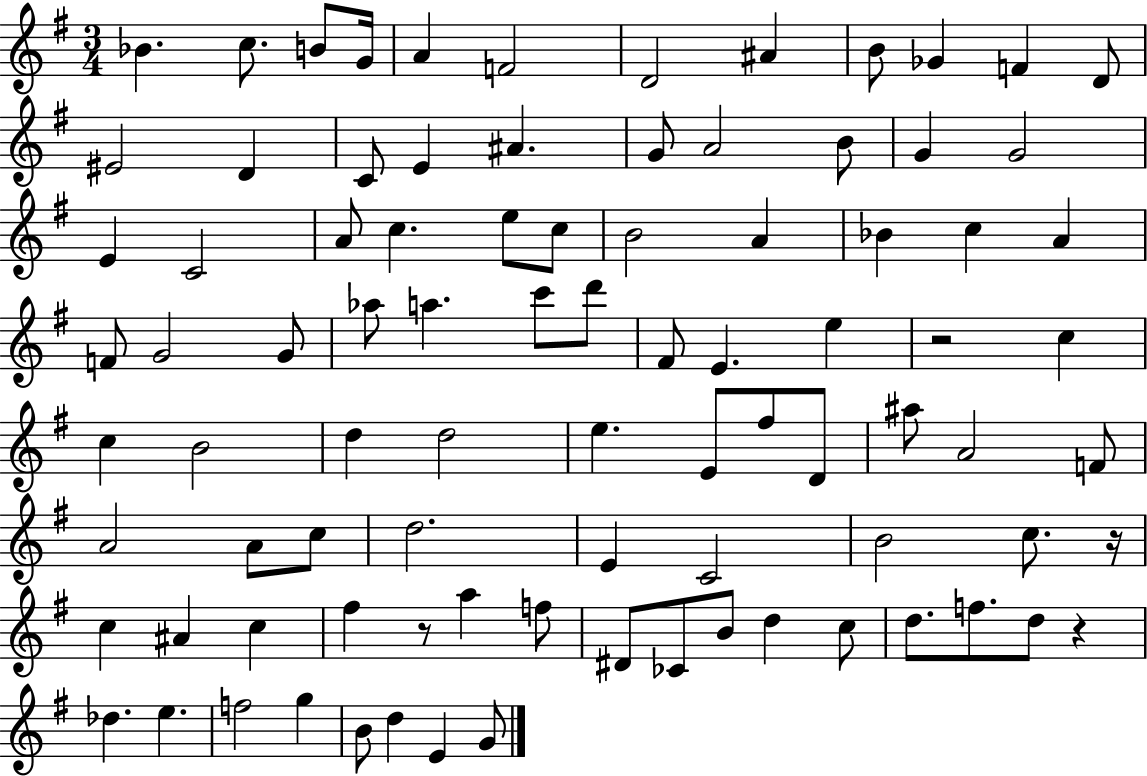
Bb4/q. C5/e. B4/e G4/s A4/q F4/h D4/h A#4/q B4/e Gb4/q F4/q D4/e E#4/h D4/q C4/e E4/q A#4/q. G4/e A4/h B4/e G4/q G4/h E4/q C4/h A4/e C5/q. E5/e C5/e B4/h A4/q Bb4/q C5/q A4/q F4/e G4/h G4/e Ab5/e A5/q. C6/e D6/e F#4/e E4/q. E5/q R/h C5/q C5/q B4/h D5/q D5/h E5/q. E4/e F#5/e D4/e A#5/e A4/h F4/e A4/h A4/e C5/e D5/h. E4/q C4/h B4/h C5/e. R/s C5/q A#4/q C5/q F#5/q R/e A5/q F5/e D#4/e Cb4/e B4/e D5/q C5/e D5/e. F5/e. D5/e R/q Db5/q. E5/q. F5/h G5/q B4/e D5/q E4/q G4/e